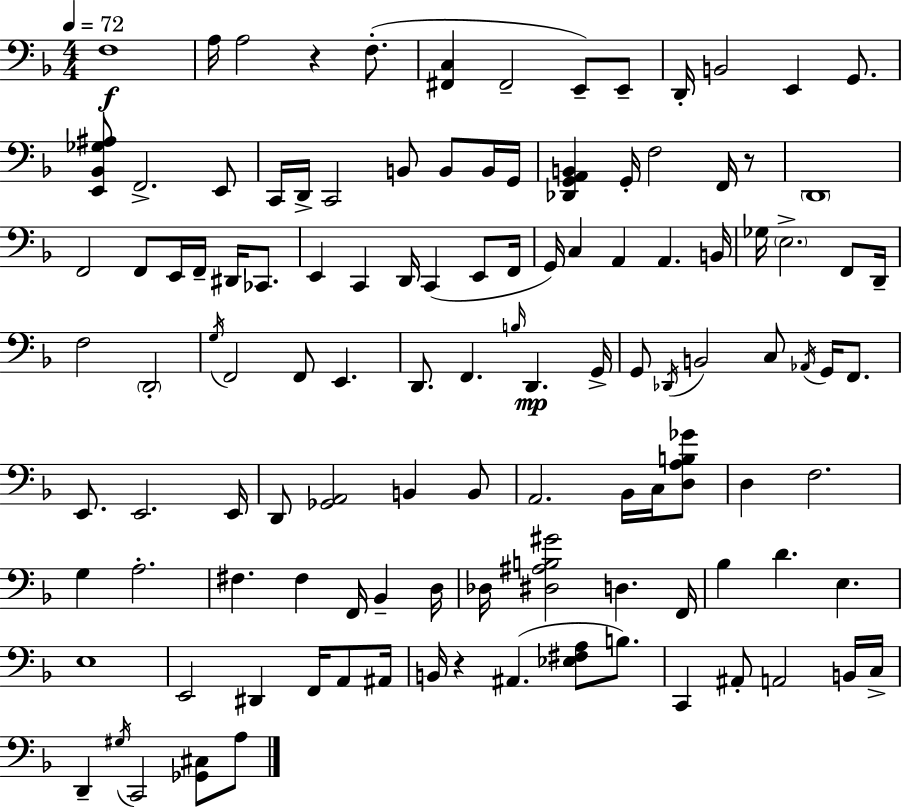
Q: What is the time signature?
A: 4/4